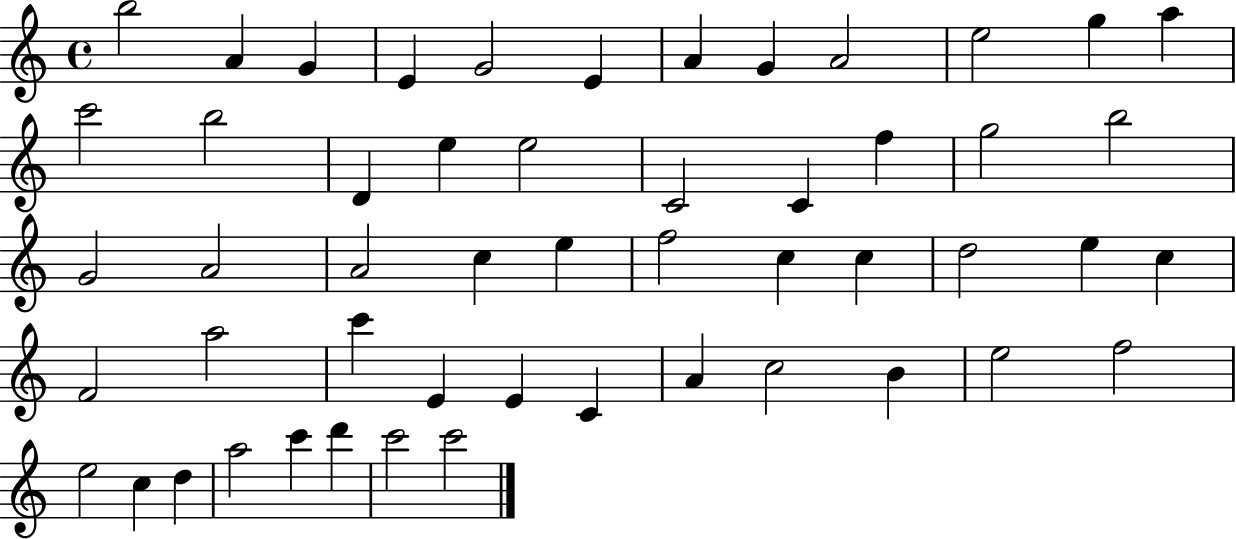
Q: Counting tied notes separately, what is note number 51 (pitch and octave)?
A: C6